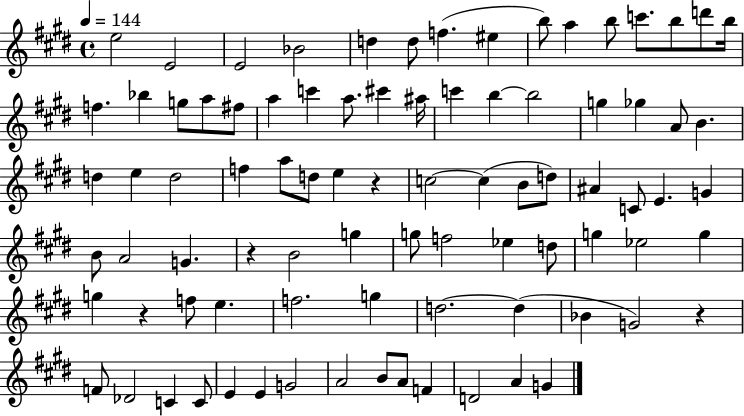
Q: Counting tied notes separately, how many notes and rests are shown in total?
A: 86